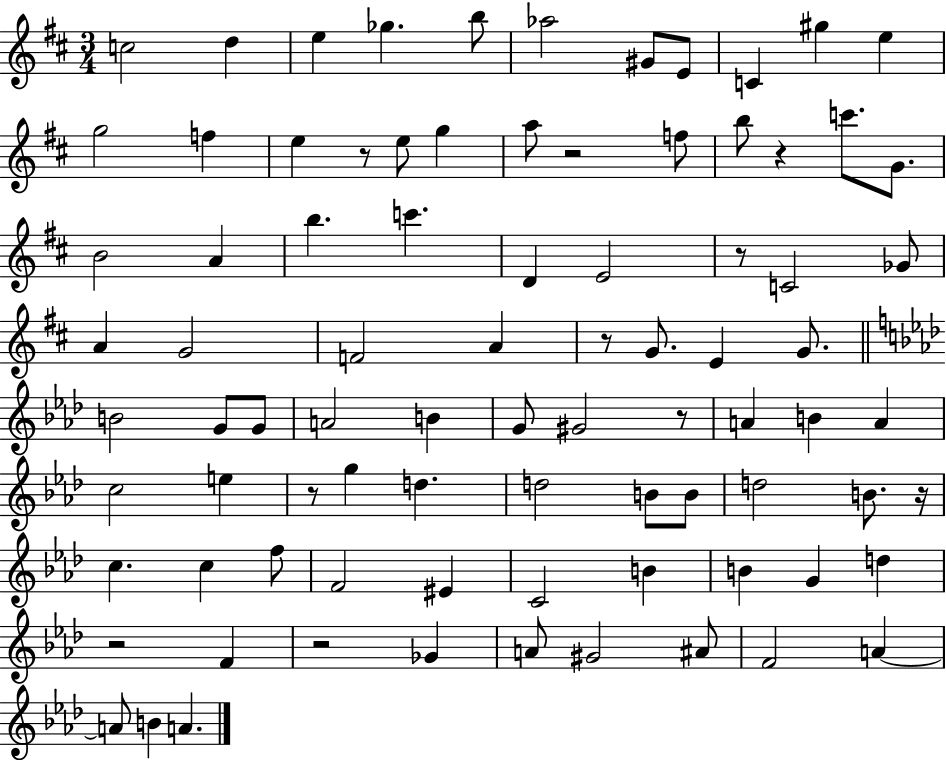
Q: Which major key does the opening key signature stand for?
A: D major